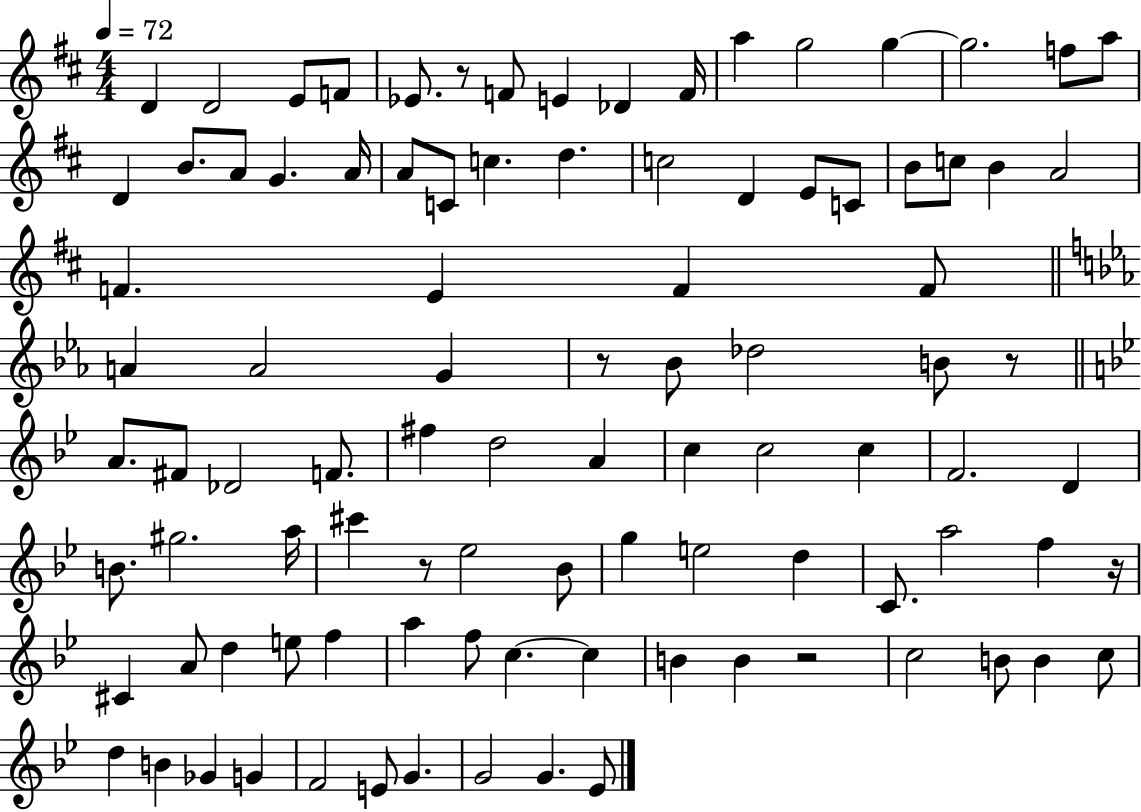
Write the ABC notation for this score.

X:1
T:
M:4/4
L:1/8
Q:1/4=72
K:D
D2 D4 E =F | _E3/2 z =F =E2 _D2 =F/2 | a2 g4 g2- | g6 =f a |
D2 B3/2 A G3 A/2 | A =C =c3 d3 | =c4 D2 E =C | B =c B2 A4 |
=F3 E2 =F2 =F ||
K:Eb
=A2 =A4 G2 | z B _d4 =B z ||
K:Gm
A3/2 ^F _D4 =F3/2 | ^f2 d4 A2 | c2 c4 c2 | F6 D2 |
=B3/2 ^g6 a/2 | ^c'2 z e4 B | g2 =e4 d2 | C3/2 a4 f2 z/2 |
^C2 A d2 =e f2 | a2 f c3- c2 | =B2 =B2 z4 | c4 =B =B2 c |
d2 =B2 _G2 =G2 | F4 =E G3 | G4 G3 E |]